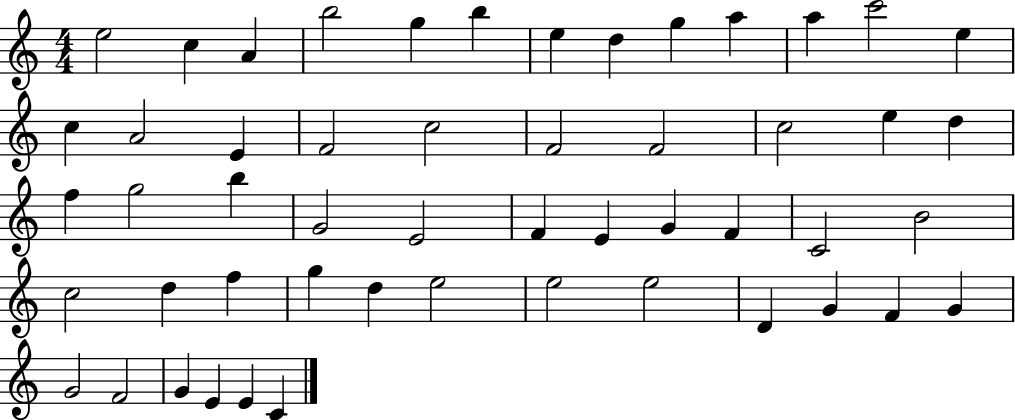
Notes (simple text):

E5/h C5/q A4/q B5/h G5/q B5/q E5/q D5/q G5/q A5/q A5/q C6/h E5/q C5/q A4/h E4/q F4/h C5/h F4/h F4/h C5/h E5/q D5/q F5/q G5/h B5/q G4/h E4/h F4/q E4/q G4/q F4/q C4/h B4/h C5/h D5/q F5/q G5/q D5/q E5/h E5/h E5/h D4/q G4/q F4/q G4/q G4/h F4/h G4/q E4/q E4/q C4/q